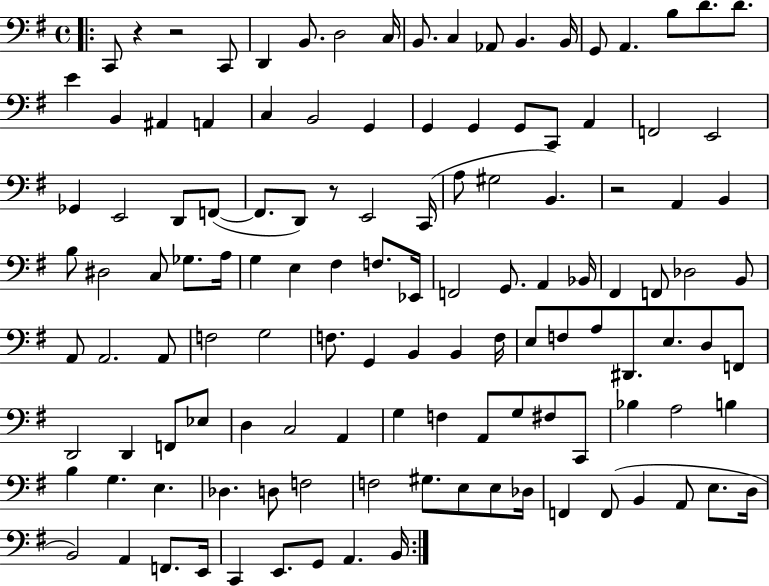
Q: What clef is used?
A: bass